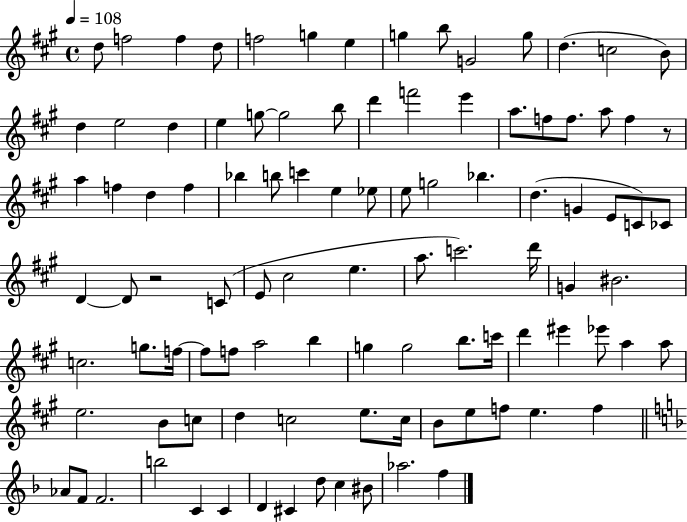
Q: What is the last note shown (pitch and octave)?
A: F5